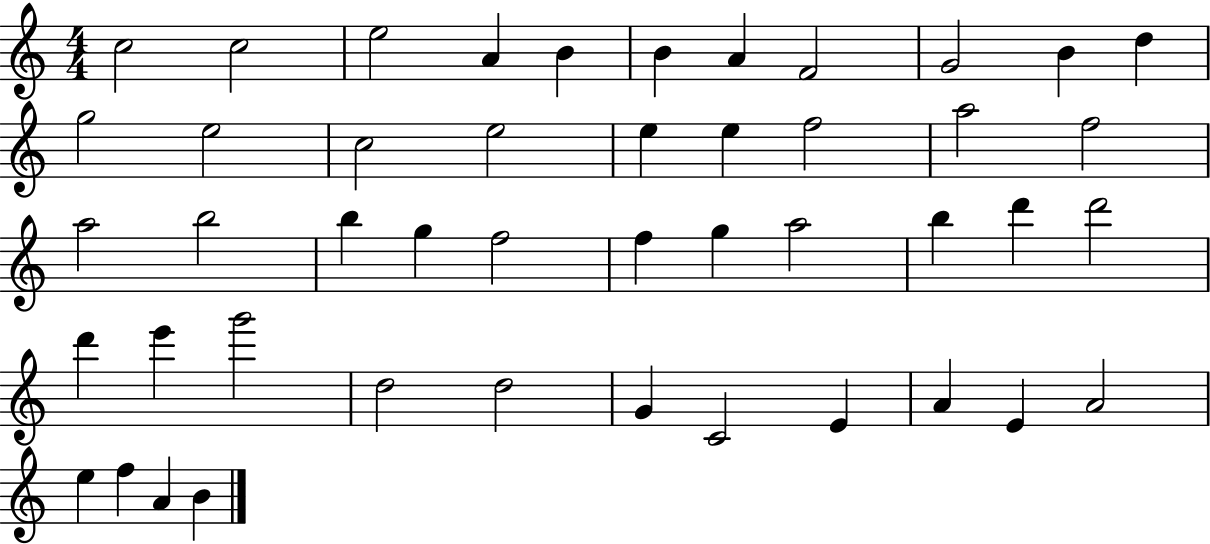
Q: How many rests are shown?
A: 0